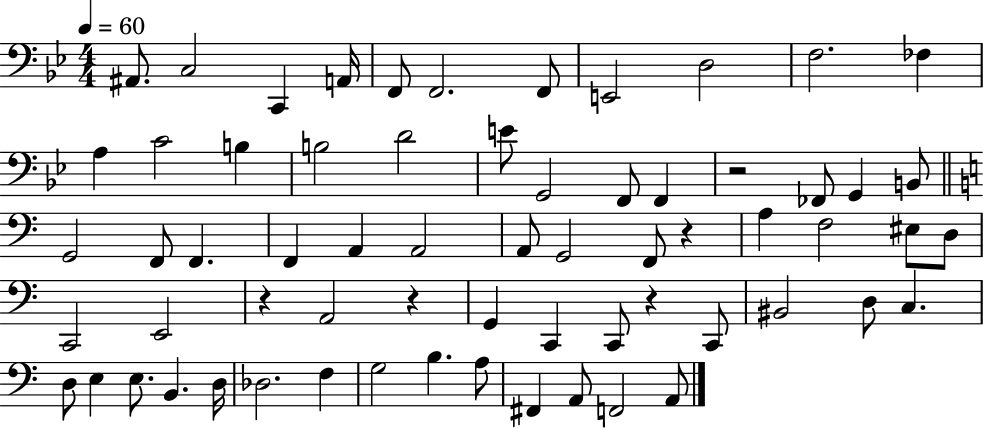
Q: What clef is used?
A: bass